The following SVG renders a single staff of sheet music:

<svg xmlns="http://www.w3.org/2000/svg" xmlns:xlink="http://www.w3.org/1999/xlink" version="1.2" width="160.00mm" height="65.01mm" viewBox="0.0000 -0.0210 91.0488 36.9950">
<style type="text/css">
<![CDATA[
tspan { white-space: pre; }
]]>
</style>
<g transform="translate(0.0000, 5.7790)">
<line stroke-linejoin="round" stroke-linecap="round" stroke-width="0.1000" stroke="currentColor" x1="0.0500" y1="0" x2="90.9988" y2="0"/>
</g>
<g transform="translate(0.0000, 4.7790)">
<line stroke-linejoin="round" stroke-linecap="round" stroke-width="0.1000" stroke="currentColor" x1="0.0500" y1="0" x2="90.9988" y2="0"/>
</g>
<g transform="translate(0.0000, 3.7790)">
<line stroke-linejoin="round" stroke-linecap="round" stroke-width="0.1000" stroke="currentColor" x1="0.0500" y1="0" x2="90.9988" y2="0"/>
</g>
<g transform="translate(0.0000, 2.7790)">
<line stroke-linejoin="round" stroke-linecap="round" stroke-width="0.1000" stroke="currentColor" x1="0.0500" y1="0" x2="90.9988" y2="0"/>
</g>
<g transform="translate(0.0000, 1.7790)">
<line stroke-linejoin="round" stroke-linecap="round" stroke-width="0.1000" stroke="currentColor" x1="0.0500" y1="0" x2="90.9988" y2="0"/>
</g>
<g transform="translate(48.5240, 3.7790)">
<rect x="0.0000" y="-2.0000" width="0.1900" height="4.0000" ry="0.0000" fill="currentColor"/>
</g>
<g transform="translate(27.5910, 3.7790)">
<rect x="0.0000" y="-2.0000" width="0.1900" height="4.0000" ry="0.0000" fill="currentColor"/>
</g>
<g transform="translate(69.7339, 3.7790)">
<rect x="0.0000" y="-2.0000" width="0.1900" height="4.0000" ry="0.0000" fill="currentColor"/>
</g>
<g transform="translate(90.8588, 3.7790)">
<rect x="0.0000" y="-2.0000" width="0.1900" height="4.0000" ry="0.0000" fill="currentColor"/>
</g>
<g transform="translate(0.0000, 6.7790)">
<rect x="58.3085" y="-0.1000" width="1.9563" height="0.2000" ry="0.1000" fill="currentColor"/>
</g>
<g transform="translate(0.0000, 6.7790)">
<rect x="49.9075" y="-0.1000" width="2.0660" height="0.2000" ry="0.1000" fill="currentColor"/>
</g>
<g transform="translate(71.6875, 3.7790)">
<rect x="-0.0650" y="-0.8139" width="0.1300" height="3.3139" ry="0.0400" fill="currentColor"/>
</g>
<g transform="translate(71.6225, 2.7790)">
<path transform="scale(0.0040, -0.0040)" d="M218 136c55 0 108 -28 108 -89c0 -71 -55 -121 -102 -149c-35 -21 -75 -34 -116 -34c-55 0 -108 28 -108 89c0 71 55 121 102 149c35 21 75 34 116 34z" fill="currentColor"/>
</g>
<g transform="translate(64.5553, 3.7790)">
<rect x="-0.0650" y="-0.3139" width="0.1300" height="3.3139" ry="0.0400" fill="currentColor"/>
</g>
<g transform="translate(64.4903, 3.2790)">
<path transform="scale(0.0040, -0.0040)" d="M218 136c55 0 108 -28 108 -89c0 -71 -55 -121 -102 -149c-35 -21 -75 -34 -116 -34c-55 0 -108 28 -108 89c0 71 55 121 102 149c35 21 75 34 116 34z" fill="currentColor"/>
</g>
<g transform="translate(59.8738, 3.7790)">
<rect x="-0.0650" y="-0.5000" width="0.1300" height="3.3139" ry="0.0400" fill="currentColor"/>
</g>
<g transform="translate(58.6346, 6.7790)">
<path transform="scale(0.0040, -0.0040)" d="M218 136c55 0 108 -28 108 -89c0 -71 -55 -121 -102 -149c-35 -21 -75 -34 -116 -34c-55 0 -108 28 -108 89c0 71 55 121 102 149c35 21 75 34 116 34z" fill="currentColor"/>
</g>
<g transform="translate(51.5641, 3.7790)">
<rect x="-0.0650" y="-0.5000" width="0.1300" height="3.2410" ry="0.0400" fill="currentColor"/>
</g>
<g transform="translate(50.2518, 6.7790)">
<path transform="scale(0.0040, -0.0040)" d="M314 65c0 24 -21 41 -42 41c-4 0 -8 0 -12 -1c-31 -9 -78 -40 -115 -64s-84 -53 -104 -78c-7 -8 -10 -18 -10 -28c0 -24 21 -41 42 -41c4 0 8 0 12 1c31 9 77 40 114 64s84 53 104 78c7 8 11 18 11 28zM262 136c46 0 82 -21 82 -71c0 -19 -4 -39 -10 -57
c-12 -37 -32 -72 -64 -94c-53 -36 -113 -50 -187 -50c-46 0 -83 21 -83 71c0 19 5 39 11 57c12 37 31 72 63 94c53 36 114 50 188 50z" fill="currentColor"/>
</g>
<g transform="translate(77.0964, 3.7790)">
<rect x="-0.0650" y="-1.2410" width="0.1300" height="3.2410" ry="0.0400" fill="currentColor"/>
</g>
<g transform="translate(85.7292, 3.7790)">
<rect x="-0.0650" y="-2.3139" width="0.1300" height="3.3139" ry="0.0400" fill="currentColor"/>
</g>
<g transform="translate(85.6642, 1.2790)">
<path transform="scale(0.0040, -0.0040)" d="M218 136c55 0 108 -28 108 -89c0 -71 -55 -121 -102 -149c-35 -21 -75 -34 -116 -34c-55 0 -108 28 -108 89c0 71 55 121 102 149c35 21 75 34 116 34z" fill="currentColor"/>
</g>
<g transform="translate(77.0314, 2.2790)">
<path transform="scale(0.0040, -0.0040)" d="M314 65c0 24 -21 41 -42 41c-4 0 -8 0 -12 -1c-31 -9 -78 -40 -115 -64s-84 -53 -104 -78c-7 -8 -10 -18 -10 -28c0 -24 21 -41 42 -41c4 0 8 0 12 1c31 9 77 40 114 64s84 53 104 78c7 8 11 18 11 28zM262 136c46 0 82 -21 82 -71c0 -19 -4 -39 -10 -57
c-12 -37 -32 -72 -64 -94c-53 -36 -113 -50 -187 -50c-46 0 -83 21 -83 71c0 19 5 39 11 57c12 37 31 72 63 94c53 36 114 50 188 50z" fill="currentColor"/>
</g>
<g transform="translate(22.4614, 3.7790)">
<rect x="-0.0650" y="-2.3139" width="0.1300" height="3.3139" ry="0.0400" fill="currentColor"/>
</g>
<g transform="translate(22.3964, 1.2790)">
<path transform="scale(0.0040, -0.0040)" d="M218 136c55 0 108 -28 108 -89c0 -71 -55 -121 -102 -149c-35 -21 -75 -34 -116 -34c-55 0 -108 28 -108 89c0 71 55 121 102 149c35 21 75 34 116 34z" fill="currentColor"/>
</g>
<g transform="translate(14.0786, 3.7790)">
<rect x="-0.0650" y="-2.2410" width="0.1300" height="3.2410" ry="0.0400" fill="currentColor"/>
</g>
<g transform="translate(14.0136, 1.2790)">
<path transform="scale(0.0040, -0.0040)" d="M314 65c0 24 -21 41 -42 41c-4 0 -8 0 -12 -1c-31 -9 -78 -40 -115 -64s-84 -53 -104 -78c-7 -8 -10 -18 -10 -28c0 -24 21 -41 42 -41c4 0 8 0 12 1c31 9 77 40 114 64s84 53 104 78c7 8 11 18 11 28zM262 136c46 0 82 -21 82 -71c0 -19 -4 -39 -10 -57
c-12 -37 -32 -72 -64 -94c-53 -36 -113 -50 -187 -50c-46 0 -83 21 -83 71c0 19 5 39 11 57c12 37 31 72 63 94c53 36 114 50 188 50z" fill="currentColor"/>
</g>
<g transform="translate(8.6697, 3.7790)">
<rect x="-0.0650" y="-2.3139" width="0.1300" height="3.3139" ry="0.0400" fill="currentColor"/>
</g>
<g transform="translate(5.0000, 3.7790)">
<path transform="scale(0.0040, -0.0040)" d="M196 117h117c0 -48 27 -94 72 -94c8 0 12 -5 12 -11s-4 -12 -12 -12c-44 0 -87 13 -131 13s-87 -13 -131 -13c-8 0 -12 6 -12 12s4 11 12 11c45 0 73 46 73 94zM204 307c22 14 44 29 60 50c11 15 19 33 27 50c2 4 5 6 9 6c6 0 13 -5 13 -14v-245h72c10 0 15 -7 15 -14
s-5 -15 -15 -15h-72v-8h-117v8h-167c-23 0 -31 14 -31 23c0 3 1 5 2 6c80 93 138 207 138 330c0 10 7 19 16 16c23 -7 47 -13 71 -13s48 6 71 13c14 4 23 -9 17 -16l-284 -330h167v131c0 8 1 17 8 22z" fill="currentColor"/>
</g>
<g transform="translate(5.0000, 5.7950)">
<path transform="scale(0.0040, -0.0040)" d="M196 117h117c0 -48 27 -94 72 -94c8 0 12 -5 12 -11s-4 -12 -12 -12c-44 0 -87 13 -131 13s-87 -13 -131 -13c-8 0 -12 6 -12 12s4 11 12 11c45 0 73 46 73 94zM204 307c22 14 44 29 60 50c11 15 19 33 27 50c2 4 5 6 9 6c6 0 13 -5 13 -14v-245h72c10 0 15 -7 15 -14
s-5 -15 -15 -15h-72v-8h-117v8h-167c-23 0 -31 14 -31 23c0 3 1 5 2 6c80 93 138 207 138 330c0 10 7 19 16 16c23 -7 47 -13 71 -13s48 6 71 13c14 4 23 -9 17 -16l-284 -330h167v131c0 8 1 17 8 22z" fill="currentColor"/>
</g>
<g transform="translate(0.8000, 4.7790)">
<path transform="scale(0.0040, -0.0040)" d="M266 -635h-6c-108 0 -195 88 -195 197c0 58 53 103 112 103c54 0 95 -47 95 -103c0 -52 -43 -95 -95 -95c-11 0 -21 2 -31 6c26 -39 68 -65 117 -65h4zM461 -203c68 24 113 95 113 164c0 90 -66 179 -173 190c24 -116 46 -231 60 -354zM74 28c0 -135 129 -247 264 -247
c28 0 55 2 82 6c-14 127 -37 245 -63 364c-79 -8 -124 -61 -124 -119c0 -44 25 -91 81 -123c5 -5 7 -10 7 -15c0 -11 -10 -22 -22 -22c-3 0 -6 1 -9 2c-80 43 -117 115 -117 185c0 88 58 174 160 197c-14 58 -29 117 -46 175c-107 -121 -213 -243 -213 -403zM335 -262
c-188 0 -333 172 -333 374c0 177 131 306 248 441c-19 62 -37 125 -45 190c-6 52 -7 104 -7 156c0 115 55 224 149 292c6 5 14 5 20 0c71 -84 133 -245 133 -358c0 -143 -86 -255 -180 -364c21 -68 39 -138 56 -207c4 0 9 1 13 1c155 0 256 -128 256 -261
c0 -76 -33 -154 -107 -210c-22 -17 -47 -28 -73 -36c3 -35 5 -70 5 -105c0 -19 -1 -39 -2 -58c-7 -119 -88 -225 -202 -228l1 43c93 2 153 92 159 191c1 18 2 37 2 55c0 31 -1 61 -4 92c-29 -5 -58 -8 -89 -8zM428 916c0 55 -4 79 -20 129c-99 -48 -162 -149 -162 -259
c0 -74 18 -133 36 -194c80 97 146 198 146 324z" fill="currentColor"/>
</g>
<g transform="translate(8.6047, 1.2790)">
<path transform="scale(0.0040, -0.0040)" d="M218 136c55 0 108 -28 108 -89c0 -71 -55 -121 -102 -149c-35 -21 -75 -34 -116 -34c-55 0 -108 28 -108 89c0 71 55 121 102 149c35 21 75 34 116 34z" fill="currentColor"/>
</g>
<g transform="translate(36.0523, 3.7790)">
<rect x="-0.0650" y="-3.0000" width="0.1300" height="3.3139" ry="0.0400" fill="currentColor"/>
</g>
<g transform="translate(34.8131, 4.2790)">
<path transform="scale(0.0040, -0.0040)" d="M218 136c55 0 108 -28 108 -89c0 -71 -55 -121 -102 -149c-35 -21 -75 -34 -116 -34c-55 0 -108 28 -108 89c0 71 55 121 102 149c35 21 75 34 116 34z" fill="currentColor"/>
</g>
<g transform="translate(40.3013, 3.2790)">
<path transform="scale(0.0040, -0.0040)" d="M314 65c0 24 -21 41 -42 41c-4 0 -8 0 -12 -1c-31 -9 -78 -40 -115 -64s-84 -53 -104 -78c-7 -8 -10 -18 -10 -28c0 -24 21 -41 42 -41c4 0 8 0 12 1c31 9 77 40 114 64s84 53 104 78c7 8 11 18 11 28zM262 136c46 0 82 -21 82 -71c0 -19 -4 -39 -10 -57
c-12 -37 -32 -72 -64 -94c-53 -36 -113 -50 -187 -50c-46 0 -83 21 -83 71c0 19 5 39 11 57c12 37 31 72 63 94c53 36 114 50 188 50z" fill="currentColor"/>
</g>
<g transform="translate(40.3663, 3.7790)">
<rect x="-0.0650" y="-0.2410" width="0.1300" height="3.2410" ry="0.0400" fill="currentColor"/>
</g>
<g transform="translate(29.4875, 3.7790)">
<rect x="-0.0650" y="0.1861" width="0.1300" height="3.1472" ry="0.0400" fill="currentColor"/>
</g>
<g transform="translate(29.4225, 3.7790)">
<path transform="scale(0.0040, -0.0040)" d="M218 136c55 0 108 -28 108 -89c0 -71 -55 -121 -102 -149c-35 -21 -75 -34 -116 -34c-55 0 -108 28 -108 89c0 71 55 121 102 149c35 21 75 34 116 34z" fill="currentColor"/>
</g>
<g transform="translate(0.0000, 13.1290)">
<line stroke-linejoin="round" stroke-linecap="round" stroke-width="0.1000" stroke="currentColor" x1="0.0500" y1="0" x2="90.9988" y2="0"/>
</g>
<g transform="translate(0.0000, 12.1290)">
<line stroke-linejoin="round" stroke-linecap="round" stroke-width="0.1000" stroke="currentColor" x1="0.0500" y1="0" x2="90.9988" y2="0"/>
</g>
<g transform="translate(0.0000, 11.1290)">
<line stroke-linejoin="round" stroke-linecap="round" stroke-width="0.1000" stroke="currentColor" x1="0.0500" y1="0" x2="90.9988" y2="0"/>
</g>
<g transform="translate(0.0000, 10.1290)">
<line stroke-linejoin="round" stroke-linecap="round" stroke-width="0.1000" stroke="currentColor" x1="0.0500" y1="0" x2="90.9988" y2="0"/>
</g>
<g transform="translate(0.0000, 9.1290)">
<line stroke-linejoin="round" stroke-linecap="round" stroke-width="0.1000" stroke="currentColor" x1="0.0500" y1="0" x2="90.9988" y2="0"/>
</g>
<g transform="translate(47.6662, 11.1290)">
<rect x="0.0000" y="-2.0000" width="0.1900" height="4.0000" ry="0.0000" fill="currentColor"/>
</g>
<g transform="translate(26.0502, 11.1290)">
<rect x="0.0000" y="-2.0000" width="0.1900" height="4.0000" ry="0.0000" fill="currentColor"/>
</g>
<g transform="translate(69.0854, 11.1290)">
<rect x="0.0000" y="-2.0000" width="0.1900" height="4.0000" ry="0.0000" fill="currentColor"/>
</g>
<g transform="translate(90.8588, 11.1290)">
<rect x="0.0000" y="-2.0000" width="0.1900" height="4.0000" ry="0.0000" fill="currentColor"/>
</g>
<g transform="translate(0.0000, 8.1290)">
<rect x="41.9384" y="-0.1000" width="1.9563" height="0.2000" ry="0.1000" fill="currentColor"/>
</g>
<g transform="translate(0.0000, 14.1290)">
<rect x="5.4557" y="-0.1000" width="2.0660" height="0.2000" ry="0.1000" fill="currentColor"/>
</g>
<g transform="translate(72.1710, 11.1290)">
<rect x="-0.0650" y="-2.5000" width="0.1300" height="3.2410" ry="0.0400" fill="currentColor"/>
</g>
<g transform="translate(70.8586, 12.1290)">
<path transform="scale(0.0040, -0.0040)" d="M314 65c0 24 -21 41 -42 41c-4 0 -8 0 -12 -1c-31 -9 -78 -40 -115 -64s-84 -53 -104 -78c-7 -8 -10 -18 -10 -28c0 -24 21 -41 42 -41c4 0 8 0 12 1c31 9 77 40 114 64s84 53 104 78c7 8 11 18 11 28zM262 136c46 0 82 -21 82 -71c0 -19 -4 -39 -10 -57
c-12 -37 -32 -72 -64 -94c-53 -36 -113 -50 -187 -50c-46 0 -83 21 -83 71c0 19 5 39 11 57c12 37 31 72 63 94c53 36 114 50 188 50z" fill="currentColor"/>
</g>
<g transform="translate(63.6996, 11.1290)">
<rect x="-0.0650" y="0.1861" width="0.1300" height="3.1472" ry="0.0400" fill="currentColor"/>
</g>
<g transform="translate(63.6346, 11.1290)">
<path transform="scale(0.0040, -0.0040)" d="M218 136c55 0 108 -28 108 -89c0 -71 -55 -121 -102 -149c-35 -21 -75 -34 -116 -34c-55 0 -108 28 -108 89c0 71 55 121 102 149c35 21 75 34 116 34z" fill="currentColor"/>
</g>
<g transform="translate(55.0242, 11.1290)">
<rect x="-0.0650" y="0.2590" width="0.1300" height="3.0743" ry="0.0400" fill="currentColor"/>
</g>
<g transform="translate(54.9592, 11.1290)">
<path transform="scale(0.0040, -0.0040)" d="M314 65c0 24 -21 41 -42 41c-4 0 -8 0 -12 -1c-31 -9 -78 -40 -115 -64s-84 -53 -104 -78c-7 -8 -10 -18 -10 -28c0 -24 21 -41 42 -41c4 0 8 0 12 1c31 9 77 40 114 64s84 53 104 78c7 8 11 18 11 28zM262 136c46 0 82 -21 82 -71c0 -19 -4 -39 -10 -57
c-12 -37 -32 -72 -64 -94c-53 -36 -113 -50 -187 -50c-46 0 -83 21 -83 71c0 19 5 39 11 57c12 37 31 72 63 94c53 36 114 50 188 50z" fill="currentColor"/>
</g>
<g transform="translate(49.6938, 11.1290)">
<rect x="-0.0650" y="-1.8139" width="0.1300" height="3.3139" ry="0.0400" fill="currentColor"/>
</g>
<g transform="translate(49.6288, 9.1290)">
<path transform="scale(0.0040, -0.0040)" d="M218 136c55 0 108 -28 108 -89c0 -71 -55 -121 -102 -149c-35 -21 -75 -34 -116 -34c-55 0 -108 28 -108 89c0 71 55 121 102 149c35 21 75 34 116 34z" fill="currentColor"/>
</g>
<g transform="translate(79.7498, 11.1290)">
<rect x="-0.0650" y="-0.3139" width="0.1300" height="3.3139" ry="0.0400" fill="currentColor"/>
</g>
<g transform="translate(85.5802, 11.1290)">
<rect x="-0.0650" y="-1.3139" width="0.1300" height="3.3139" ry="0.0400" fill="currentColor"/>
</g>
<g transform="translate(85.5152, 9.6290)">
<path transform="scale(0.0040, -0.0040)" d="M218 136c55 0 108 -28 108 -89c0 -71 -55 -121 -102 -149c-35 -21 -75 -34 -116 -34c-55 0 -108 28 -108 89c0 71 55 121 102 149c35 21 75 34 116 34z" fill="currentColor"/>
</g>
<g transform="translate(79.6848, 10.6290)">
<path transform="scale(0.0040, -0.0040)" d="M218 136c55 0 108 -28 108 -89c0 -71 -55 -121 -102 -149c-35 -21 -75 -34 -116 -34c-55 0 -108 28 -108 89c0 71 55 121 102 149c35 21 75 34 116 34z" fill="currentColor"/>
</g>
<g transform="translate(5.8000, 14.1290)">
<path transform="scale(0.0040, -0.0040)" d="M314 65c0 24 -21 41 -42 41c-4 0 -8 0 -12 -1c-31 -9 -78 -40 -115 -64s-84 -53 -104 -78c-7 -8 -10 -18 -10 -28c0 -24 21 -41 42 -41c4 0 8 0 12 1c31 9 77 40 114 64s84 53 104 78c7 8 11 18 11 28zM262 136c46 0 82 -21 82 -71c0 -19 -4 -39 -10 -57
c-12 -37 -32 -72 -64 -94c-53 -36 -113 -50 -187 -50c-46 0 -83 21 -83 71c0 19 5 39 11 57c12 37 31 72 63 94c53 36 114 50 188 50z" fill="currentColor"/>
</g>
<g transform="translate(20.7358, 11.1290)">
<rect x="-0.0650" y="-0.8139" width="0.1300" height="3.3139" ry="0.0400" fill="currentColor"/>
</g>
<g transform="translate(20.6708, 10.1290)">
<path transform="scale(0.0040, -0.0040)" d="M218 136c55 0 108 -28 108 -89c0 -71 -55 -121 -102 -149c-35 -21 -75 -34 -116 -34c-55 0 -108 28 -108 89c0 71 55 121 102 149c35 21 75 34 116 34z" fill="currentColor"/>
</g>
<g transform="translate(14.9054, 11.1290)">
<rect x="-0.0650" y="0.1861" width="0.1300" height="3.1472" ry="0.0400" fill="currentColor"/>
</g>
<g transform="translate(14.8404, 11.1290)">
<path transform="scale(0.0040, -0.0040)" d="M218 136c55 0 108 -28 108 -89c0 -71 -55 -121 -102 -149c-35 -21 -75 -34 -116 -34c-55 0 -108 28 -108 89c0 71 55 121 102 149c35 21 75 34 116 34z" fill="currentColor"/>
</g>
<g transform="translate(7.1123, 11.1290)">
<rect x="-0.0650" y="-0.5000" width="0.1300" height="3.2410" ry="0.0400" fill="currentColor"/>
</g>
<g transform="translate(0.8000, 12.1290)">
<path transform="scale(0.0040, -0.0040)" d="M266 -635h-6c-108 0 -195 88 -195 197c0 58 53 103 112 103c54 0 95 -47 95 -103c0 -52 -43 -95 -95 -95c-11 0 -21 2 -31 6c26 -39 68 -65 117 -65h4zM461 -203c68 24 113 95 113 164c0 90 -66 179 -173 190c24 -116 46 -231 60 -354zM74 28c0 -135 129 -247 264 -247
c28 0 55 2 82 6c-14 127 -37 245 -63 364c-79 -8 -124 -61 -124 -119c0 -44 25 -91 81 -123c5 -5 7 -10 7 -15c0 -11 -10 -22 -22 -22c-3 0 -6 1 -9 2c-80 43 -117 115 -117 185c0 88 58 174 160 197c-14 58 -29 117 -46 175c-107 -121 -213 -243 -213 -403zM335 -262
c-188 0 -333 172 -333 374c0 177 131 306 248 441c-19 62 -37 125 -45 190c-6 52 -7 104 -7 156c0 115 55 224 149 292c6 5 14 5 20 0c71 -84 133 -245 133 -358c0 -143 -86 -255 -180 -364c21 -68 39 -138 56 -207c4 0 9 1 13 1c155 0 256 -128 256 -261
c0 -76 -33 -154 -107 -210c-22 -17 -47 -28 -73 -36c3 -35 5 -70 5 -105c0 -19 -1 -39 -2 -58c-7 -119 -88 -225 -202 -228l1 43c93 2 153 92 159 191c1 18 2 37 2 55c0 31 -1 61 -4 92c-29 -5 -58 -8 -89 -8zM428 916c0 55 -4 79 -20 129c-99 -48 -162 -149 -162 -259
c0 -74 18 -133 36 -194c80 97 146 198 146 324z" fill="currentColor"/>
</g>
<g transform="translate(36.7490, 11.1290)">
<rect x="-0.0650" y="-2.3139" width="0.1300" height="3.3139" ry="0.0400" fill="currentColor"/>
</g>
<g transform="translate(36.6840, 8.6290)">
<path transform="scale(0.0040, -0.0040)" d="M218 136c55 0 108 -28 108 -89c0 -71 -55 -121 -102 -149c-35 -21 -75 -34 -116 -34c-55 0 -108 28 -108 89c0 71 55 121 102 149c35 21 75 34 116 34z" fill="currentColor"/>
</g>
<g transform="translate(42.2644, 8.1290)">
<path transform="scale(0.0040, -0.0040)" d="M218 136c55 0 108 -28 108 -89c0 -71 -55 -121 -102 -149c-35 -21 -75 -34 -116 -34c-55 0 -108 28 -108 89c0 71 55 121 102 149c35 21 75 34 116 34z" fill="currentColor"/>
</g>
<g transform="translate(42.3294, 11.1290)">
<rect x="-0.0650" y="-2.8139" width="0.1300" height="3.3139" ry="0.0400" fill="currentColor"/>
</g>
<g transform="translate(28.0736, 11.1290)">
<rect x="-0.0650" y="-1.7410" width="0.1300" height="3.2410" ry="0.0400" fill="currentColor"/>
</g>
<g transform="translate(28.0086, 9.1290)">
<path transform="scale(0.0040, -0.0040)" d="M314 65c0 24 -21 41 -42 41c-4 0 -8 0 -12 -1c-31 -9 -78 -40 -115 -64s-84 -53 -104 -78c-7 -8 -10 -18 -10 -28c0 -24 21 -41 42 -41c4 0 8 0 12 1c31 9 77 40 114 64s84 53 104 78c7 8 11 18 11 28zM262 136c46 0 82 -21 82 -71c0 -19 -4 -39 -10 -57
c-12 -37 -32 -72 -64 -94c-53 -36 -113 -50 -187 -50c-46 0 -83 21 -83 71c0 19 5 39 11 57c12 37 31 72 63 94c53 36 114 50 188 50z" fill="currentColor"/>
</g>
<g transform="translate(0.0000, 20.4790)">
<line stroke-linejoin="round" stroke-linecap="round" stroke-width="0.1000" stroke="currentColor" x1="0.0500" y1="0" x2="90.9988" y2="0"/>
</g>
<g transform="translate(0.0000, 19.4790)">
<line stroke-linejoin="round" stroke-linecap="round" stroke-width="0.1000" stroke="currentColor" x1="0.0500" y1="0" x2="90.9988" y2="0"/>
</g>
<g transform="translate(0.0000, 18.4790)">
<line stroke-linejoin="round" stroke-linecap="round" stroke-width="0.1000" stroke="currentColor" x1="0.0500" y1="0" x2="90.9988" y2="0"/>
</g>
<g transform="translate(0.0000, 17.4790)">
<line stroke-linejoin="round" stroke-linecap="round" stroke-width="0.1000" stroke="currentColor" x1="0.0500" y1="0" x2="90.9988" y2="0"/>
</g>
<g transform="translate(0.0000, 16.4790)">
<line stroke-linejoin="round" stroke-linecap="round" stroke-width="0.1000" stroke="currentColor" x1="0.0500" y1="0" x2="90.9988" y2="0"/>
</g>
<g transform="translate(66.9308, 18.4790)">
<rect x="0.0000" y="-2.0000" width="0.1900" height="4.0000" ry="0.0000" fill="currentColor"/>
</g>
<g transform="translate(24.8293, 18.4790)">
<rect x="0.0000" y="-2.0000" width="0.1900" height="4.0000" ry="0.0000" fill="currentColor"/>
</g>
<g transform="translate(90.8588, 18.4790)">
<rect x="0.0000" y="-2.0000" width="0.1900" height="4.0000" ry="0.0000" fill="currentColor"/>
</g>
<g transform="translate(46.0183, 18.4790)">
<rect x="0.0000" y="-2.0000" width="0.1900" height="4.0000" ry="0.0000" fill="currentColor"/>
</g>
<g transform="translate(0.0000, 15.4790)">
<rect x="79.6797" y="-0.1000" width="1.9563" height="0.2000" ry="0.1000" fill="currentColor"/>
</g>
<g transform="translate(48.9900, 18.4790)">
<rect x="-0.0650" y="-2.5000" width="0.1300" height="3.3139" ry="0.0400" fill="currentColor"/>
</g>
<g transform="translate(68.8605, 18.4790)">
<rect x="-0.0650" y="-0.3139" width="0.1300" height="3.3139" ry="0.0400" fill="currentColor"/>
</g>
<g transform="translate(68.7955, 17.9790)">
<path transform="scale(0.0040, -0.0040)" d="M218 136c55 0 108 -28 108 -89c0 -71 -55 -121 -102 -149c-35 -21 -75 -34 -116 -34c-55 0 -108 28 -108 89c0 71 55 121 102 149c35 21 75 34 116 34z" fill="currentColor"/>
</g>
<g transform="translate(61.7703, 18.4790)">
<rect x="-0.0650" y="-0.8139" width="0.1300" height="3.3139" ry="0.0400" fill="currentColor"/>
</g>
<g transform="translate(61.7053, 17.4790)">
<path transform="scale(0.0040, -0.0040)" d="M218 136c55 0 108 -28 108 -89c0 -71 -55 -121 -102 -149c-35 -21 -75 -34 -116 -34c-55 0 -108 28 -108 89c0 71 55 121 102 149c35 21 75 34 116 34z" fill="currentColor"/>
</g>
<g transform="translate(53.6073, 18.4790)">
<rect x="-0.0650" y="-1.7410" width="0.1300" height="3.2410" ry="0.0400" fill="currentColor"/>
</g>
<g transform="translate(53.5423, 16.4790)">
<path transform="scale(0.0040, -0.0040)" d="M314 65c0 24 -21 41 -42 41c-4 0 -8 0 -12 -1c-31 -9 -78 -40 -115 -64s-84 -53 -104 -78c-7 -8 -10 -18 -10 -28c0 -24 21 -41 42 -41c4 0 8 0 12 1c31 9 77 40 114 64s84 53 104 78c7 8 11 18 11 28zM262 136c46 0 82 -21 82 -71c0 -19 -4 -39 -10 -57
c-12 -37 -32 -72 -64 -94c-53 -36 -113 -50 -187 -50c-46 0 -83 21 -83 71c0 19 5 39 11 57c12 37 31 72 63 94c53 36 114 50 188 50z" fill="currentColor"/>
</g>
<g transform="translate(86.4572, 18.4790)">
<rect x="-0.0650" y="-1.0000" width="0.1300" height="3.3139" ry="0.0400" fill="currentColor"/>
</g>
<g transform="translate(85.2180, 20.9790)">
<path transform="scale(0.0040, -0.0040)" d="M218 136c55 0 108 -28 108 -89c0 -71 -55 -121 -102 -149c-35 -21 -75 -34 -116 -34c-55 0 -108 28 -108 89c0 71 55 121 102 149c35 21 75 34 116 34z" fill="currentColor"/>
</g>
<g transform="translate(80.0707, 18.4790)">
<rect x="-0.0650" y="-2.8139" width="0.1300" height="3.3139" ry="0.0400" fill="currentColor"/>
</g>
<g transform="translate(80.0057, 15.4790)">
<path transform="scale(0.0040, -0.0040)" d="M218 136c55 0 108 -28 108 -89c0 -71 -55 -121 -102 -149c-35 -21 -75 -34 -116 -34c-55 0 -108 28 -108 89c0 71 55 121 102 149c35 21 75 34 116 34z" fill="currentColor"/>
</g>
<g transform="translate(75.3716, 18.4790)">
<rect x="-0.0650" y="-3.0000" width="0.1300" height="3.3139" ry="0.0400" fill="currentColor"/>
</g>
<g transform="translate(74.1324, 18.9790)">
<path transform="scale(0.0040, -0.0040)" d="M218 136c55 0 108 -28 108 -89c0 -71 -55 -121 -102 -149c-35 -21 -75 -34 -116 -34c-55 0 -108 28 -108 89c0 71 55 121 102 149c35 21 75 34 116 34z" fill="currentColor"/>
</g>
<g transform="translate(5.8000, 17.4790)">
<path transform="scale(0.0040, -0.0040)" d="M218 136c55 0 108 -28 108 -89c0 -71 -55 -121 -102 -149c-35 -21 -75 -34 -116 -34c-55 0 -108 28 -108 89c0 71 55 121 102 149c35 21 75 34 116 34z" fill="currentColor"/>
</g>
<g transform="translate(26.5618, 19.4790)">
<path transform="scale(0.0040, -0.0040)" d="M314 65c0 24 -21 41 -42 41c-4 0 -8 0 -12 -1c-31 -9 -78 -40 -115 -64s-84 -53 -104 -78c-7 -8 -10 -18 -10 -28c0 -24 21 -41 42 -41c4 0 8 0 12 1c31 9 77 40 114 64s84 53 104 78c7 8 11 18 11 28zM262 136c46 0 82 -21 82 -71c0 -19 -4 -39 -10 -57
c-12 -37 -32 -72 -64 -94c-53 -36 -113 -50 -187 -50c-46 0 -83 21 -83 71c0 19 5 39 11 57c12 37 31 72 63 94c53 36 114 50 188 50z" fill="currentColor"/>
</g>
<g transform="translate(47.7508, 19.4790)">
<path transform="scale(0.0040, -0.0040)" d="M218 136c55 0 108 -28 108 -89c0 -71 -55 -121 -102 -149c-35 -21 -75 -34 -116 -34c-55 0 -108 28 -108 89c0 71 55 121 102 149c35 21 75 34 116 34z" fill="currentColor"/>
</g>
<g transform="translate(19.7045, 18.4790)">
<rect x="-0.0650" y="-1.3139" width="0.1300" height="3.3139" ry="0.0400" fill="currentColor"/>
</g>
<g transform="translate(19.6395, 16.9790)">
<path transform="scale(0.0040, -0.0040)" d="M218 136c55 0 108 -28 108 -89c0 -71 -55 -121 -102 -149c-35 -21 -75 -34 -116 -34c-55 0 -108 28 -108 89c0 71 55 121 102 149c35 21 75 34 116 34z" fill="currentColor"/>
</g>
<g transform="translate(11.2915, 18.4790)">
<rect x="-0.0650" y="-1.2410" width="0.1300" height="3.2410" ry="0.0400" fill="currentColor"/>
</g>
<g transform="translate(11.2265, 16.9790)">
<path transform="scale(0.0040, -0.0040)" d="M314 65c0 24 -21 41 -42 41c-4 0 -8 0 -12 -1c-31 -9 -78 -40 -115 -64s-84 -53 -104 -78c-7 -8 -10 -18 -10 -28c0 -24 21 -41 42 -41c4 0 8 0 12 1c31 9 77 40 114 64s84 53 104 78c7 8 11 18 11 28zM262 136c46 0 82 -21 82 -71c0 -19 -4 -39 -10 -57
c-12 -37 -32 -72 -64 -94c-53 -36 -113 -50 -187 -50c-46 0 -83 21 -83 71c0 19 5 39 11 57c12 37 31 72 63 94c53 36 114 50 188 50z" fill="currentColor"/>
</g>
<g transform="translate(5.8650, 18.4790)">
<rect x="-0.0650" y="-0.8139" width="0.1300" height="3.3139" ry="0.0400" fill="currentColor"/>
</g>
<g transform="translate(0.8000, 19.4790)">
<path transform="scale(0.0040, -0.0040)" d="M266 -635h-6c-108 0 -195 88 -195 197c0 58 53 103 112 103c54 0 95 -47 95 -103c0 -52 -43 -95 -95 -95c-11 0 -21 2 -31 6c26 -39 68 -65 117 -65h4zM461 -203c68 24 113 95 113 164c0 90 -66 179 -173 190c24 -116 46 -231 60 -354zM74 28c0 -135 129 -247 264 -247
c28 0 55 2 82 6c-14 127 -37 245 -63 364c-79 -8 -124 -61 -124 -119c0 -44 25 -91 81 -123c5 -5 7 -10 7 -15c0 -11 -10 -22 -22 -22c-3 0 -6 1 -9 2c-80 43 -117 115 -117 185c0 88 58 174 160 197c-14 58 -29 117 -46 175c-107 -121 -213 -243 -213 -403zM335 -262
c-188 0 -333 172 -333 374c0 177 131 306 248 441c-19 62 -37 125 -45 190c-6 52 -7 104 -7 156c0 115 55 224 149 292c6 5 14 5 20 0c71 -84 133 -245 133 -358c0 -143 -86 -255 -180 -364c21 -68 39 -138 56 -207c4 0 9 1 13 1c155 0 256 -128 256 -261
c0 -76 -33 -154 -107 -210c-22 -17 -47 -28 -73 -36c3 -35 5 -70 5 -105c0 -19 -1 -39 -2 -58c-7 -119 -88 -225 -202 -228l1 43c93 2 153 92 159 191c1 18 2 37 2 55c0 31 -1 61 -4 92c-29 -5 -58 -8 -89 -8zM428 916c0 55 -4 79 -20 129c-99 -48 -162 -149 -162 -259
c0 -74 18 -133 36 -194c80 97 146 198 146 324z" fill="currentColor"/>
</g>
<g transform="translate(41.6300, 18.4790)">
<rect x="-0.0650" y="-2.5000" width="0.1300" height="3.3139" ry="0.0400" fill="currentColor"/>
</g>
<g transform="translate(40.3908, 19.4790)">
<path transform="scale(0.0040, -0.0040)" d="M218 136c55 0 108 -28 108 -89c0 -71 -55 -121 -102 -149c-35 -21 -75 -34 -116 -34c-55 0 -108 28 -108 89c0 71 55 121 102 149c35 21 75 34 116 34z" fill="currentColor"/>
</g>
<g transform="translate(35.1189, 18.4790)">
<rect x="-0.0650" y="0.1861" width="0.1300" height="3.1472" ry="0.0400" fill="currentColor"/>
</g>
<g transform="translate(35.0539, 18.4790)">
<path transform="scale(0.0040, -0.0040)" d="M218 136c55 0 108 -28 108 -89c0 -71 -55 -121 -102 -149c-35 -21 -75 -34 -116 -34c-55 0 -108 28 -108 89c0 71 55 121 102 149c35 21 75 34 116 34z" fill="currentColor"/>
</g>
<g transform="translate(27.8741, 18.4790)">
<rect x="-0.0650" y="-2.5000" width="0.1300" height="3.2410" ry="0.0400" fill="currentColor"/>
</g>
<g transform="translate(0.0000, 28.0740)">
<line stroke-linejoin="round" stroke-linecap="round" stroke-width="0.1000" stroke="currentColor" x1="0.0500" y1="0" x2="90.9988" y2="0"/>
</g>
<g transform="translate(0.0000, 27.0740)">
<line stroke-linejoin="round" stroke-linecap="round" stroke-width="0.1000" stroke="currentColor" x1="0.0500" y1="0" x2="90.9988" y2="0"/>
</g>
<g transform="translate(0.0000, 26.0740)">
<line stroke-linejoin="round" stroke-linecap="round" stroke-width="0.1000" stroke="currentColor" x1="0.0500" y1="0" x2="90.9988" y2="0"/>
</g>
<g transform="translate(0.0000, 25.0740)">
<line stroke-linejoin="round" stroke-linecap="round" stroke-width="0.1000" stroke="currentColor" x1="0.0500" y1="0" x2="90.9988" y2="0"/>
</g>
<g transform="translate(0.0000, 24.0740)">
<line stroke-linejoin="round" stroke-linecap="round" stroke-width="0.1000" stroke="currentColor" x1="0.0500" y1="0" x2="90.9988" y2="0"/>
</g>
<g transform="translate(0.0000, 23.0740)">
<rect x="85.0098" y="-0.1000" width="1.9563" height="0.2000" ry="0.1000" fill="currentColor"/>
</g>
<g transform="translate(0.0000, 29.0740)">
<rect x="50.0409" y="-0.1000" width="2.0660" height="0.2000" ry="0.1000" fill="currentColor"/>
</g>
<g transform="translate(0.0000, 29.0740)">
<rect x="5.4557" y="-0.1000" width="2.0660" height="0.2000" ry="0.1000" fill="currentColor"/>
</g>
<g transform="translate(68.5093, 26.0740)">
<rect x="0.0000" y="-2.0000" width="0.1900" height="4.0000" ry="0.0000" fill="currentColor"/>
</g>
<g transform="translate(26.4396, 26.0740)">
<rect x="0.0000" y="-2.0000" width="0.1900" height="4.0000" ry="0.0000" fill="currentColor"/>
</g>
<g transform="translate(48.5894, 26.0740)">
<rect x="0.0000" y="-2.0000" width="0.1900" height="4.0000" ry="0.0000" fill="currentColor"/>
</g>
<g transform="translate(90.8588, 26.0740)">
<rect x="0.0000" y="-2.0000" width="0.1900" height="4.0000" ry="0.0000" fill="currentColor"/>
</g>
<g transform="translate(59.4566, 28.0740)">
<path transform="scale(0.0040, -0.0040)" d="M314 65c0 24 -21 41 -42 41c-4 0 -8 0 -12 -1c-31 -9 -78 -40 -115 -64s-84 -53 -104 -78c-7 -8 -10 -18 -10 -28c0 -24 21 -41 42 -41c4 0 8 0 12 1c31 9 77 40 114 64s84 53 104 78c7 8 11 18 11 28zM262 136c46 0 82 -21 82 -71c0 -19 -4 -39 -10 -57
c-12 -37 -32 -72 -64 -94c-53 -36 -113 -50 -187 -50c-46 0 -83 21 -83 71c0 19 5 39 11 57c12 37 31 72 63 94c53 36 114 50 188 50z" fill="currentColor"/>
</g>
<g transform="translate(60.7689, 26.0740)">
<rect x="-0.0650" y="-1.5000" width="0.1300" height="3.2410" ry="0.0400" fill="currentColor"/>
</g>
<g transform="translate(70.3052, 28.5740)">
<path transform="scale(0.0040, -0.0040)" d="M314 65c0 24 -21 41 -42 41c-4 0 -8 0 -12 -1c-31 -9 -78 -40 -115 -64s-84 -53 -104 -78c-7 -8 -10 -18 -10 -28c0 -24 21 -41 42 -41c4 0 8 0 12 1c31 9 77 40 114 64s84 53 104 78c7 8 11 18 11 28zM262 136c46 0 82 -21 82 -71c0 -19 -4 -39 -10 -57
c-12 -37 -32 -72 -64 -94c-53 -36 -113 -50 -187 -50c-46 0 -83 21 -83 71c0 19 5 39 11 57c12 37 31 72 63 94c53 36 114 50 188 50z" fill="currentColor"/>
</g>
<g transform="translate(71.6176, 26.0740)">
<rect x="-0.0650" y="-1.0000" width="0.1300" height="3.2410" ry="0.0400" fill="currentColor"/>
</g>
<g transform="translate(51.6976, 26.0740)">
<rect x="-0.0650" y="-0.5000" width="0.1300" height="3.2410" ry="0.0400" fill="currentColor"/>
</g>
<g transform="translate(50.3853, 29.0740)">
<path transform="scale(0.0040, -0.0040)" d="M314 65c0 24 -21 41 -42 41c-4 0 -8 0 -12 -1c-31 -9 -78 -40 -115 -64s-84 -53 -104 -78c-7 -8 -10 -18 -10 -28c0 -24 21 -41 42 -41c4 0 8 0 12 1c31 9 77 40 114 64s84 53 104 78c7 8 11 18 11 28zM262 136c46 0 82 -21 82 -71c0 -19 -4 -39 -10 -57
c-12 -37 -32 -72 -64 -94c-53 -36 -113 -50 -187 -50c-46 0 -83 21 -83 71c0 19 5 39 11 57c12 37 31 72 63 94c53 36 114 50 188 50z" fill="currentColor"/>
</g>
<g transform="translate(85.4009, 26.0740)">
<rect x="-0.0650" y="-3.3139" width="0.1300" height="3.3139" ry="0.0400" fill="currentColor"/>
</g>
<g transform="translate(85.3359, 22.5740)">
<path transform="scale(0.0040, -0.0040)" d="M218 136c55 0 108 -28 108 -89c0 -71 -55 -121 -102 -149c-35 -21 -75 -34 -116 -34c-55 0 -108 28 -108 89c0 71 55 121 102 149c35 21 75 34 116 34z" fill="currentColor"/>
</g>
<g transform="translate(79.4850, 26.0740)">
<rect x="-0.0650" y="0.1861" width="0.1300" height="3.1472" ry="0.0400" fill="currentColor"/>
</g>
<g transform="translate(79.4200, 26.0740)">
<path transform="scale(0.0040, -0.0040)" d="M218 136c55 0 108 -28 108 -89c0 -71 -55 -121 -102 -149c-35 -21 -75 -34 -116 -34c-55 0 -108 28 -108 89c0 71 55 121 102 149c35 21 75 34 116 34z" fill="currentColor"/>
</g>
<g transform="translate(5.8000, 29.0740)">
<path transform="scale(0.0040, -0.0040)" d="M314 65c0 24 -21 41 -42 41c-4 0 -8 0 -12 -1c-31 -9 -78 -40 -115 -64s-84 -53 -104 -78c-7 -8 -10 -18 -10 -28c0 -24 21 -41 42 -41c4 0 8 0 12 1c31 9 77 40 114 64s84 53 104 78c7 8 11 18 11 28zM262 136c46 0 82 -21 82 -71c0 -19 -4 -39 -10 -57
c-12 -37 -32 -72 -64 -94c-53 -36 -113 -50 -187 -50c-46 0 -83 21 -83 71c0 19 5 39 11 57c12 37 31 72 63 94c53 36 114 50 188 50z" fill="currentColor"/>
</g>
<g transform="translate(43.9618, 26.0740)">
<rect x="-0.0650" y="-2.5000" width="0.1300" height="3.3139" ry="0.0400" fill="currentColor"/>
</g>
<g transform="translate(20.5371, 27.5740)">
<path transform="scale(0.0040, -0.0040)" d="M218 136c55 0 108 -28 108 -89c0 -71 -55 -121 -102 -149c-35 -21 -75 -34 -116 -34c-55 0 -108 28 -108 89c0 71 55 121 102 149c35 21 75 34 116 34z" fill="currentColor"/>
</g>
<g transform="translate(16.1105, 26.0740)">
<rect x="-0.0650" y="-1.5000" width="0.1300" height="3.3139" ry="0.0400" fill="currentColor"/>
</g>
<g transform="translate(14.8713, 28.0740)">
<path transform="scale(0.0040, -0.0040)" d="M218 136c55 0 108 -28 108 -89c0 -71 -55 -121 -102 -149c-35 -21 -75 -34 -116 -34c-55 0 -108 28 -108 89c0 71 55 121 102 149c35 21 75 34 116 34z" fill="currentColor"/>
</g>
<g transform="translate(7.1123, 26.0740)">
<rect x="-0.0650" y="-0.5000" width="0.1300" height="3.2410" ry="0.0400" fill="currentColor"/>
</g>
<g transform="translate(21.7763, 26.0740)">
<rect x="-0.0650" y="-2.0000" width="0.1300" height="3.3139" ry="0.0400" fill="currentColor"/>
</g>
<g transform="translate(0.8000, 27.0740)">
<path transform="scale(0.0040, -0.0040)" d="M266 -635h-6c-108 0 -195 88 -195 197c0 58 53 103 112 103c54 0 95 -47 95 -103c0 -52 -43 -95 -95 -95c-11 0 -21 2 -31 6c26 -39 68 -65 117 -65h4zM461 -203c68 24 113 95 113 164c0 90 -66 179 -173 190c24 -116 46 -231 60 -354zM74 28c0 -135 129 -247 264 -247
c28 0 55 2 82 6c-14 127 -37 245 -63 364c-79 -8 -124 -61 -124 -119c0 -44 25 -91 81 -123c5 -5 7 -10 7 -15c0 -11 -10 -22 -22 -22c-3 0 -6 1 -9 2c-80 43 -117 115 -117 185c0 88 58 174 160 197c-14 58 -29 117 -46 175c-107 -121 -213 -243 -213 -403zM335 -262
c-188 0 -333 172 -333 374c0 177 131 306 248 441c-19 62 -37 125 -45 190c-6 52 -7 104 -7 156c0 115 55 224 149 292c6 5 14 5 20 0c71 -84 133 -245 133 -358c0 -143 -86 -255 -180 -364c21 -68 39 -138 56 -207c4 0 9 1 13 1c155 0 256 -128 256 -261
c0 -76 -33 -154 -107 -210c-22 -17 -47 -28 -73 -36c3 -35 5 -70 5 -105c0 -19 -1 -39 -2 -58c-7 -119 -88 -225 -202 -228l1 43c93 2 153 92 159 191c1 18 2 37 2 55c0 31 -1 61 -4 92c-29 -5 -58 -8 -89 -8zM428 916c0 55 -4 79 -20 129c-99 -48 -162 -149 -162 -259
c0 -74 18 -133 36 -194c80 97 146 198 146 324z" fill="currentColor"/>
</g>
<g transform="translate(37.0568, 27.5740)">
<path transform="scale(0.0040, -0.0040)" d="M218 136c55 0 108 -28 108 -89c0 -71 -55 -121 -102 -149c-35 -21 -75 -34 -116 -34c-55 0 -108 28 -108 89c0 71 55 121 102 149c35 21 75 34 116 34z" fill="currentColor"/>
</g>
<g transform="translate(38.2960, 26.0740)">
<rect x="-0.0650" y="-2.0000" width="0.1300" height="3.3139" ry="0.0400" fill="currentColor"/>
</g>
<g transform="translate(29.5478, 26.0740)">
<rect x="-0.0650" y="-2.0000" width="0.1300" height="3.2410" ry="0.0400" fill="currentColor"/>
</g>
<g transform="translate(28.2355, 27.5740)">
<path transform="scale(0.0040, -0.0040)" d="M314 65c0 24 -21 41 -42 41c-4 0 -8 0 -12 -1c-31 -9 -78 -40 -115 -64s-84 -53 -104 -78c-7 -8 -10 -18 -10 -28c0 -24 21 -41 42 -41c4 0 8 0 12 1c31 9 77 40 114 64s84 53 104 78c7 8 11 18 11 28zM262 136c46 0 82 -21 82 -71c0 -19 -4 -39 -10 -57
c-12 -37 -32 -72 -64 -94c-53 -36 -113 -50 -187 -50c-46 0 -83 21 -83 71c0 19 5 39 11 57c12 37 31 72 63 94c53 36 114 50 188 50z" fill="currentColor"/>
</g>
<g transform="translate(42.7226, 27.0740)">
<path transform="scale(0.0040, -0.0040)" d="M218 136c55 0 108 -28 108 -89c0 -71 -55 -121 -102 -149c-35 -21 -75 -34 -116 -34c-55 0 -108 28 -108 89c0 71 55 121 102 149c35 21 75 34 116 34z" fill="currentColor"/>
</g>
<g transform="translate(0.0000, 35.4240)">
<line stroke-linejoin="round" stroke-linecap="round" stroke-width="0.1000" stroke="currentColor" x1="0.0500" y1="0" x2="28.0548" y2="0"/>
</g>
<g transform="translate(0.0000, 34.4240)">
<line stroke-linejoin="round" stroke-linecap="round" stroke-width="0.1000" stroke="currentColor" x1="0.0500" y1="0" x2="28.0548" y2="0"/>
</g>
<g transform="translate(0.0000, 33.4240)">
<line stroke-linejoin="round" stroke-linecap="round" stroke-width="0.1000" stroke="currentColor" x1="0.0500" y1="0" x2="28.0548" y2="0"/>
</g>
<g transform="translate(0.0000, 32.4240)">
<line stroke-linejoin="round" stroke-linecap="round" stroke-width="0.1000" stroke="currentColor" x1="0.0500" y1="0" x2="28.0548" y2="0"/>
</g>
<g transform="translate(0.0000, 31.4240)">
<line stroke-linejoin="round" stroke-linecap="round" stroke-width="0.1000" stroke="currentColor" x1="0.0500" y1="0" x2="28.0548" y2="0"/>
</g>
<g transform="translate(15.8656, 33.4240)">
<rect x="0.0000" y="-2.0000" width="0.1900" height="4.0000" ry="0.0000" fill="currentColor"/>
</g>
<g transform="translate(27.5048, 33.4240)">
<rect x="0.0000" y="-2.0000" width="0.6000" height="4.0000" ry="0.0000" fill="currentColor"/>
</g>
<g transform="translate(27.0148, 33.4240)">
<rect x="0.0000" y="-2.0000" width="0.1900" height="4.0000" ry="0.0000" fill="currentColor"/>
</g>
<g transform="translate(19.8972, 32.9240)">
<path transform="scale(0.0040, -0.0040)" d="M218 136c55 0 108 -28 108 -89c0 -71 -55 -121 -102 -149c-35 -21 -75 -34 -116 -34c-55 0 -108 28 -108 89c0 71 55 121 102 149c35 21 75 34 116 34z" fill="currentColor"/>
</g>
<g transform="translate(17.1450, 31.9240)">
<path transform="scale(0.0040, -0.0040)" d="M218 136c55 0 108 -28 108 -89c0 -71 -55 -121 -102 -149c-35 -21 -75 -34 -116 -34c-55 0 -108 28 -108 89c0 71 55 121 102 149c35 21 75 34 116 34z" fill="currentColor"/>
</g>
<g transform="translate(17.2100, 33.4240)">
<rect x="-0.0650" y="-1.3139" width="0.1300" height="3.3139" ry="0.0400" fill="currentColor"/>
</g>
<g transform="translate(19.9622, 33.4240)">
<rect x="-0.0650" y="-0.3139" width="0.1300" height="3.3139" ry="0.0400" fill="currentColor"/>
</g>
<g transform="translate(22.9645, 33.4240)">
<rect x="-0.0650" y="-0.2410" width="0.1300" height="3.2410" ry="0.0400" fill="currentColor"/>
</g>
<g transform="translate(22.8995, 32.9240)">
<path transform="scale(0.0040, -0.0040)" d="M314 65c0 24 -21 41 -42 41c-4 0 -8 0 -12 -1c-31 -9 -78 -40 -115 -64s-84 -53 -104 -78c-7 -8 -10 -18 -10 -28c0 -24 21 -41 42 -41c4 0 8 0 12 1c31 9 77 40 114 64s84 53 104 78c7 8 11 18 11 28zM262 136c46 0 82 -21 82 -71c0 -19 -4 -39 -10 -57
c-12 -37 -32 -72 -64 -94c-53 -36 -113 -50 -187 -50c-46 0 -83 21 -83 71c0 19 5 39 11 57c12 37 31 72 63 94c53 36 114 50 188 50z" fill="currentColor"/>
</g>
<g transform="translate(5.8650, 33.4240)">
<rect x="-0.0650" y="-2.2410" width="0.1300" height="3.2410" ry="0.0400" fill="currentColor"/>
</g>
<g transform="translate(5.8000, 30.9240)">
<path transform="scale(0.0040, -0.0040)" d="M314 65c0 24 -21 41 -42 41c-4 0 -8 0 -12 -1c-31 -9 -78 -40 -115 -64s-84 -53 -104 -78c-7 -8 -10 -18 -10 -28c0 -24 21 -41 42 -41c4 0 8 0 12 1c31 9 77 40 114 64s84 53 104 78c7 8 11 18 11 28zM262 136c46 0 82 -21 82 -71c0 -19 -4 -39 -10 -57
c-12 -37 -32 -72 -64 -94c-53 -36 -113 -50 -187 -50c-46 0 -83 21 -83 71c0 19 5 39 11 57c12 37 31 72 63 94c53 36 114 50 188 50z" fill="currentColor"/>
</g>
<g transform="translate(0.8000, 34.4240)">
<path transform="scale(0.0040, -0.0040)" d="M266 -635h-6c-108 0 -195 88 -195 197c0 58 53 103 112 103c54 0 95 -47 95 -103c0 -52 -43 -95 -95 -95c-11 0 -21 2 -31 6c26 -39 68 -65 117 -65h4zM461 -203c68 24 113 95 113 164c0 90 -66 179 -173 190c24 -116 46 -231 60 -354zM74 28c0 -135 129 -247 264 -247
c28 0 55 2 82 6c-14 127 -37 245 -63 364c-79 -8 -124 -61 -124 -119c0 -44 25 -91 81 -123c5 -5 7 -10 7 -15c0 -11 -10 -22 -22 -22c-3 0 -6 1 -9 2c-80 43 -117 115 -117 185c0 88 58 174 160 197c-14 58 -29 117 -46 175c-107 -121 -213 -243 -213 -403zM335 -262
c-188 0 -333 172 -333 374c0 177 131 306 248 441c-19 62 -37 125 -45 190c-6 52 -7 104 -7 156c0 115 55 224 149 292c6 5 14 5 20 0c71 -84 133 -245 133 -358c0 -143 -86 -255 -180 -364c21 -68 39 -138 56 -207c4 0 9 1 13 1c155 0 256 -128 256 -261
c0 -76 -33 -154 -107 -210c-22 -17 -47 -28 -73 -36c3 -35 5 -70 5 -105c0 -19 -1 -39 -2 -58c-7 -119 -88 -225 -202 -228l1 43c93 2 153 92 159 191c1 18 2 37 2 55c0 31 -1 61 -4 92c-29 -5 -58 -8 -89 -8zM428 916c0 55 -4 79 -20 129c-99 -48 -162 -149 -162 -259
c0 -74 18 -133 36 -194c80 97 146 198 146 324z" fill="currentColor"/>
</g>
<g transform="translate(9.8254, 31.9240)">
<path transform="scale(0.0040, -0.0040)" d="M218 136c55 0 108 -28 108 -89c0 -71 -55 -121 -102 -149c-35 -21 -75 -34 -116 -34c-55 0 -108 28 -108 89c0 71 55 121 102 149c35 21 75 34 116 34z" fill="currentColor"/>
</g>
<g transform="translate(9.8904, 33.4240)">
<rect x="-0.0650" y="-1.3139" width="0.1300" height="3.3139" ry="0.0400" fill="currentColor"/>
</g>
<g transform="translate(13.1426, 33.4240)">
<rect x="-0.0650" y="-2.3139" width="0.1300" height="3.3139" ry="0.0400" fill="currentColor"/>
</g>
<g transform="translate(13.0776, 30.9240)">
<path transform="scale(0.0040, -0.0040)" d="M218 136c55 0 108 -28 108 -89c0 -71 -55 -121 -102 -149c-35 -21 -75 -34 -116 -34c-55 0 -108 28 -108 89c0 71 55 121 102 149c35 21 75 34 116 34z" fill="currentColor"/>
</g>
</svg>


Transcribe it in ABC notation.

X:1
T:
M:4/4
L:1/8
K:C
g2 g4 g2 | B2 A2 c4 | C4 C2 c2 | d2 e4 g2 |
C4 B2 d2 | f4 g2 a2 | f2 B4 B2 | G4 c2 e2 |
d2 e4 e2 | G4 B2 G2 | G2 f4 d2 | c2 A2 a2 D2 |
C4 E2 F2 | F4 F2 G2 | C4 E4 | D4 B2 b2 |
g4 e2 g2 | e2 c2 c4 |]